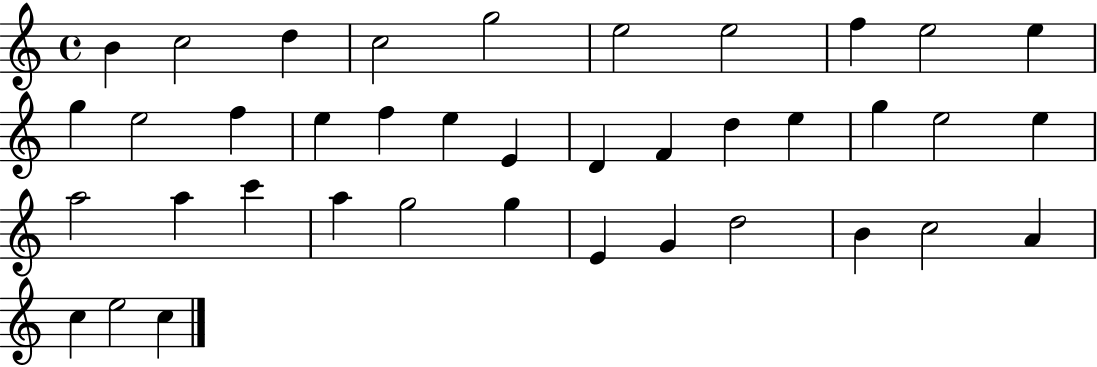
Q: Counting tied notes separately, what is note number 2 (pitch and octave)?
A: C5